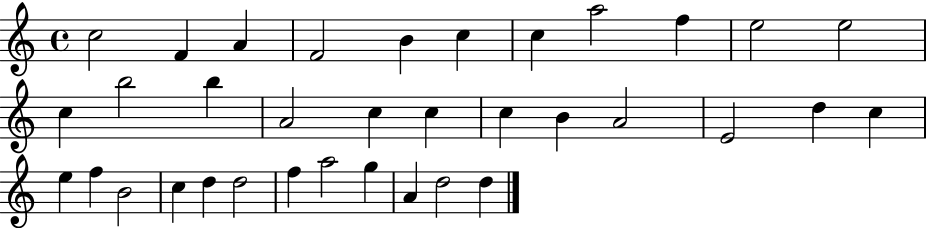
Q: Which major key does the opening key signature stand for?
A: C major